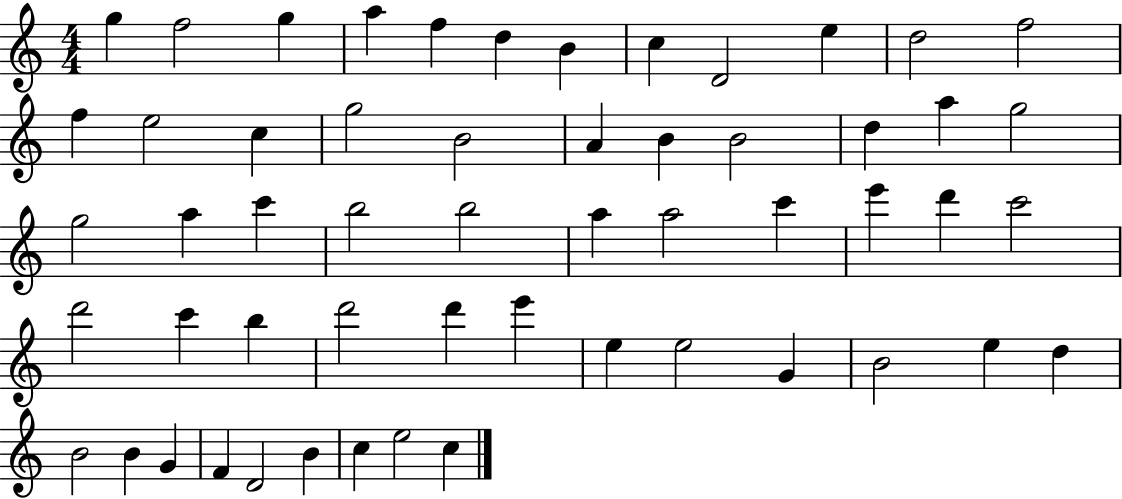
X:1
T:
M:4/4
L:1/8
K:C
g2 f4 g2 | a2 f2 d2 B2 | c2 D4 e2 | d4 f4 |
f2 e4 c2 | g4 B4 | A2 B2 B4 | d2 a2 g4 |
g4 a2 c'2 | b4 b4 | a2 a4 c'2 | e'2 d'2 c'4 |
d'4 c'2 b2 | d'4 d'2 e'2 | e2 e4 G2 | B4 e2 d2 |
B4 B2 G2 | F2 D4 B2 | c2 e4 c2 |]